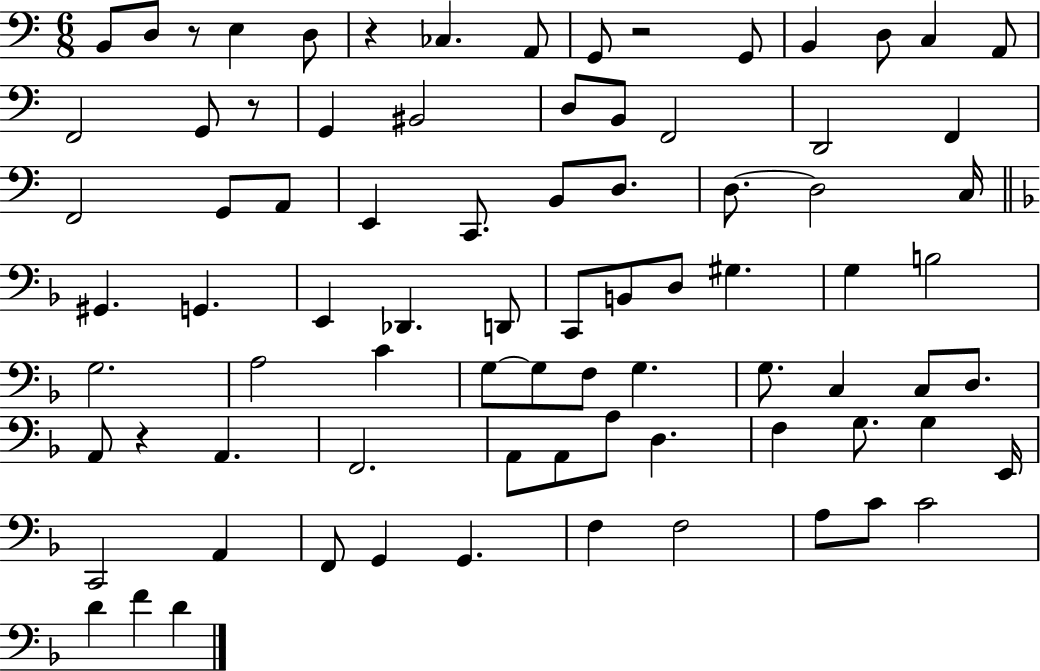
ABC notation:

X:1
T:
M:6/8
L:1/8
K:C clef=bass
B,, D, z E,2 D, | z2 _C,3 A,, | G,, z4 G,, | B,,2 D, C,2 A,, |
F,,4 G,, z | G,,2 ^B,,4 | D, B,, F,,4 | D,,4 F,,2 |
F,,4 G,, A,, | E,,2 C,,3/2 B,, D,3/2 | D,3/2- D,4 C,/2 ||
K:F clef=bass
^G,,3 =G,,3 | E,,2 _D,,3 =D,, | C,, =B,, D, ^G,3 | G,2 =B,4 |
G,6 | A,4 C2 | G,- G, F, G,3 | G,3/2 C,2 C, D,3/2 |
A,, z2 A,,3 | F,,6 | A,, A,, A, D,3 | F,2 G,3/2 G,2 E,,/2 |
C,,4 A,,2 | F,, G,,2 G,,3 | F,2 F,4 | A, C C4 |
D2 F2 D2 |]